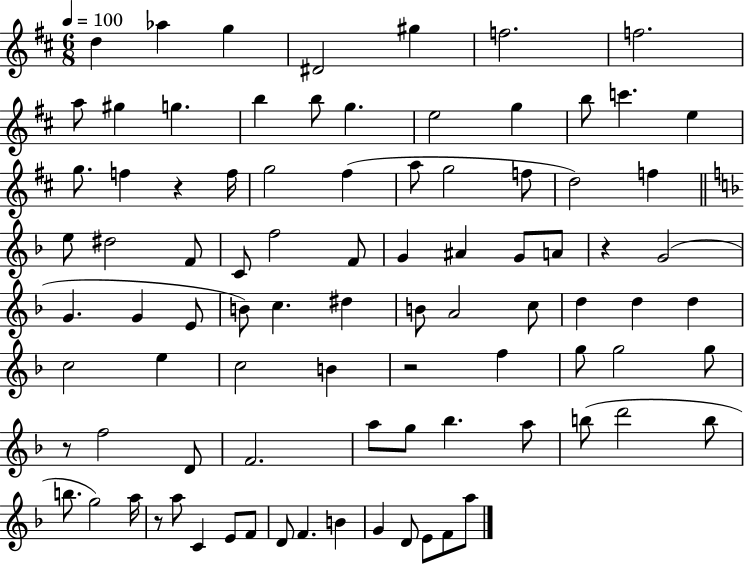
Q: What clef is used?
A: treble